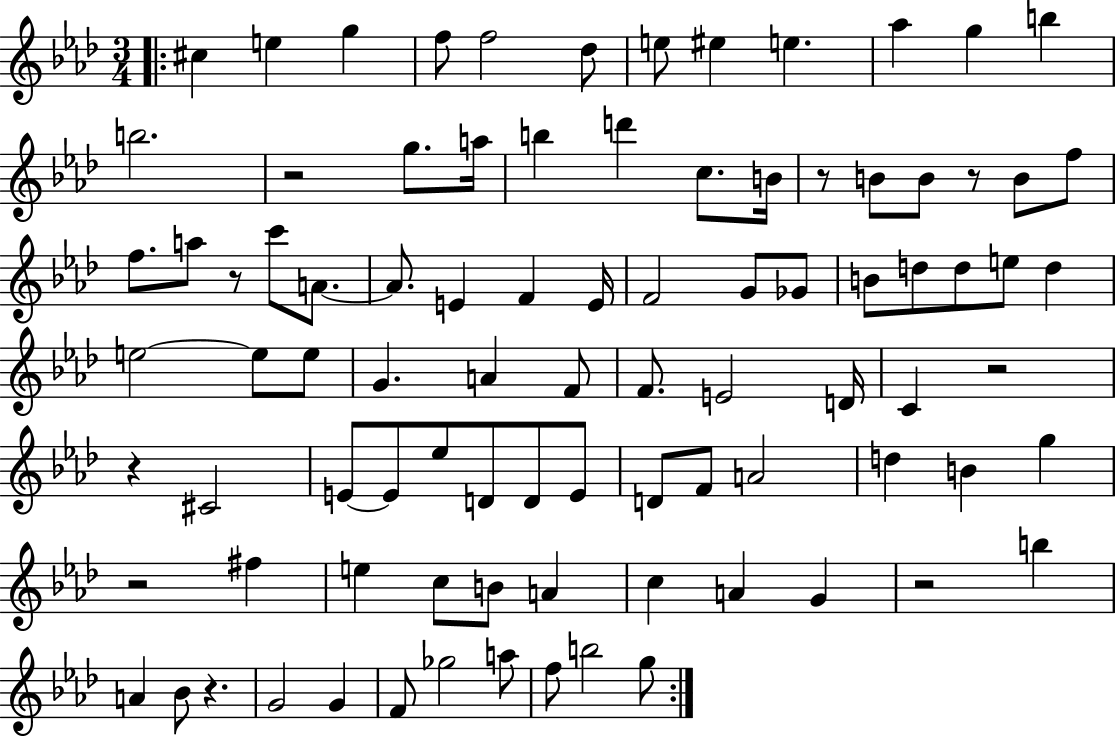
X:1
T:
M:3/4
L:1/8
K:Ab
|: ^c2 =e2 g2 | f f4 d | =e ^e2 =e3 | a2 g2 =b2 |
=b6 | z4 g3/2 =a/2 | =b2 =d'2 c3/2 =B/2 | z =B =B z =B f |
f3/2 =a z c' =A3/2- | =A3/2 =E2 F2 =E/2 | F4 G _G | =B =d =d =e =d2 |
=e4- =e =e | G3 =A2 F | F3/2 =E4 =D/2 | C2 z4 |
z2 ^C4 | =E- =E _e =D =D =E | =D F =A4 | =d2 =B2 g2 |
z4 ^f2 | =e2 c =B =A2 | c2 =A2 G2 | z4 =b2 |
=A2 B z3 | G4 G2 | F _g4 =a | f =b4 g :|